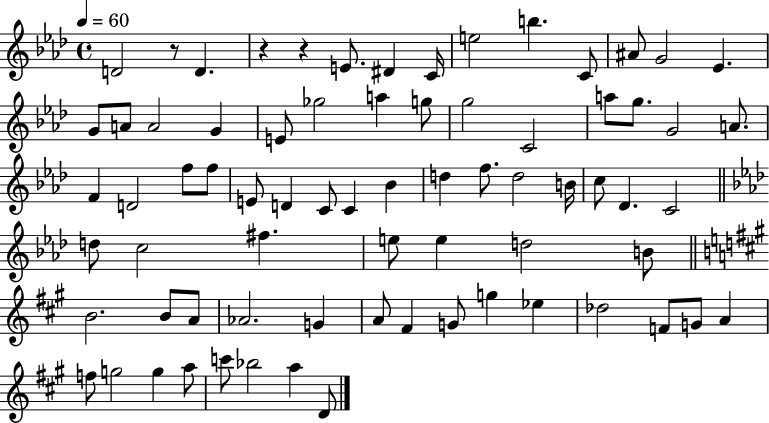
X:1
T:
M:C
L:1/8
Q:1/4=60
K:Ab
=D4 z =D3 | z2 z2 =E3/2 ^D2 C/2 | =e4 =b3 C | ^A G4 E3 |
G =A =A4 G2 | =E _g4 =a2 =g | g4 C4 | =a g3/2 G4 =A3/2 |
F2 =D4 f f | =E =D2 C C2 B2 | =d2 f3/2 =d4 =B/2 | c D3 C4 ||
K:Ab
=d c4 ^f3 | =e =e2 =d4 =B ||
K:A
B6 B A | _A6 =G2 | A F2 =G =g2 _e2 | _d4 =F =G A2 |
=f =g4 =g2 a | =c' _b4 a2 D |]